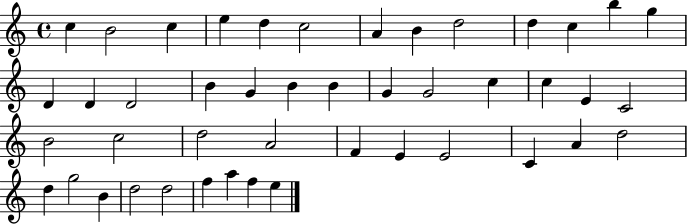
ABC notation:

X:1
T:
M:C
L:1/8
K:C
c2 B4 c2 | e2 d2 c4 | A2 B2 d4 | d2 c2 b2 g2 |
D2 D2 D4 | B2 G2 B2 B2 | G2 G4 c2 | c2 E2 C4 |
B4 c4 | d4 A4 | F2 E2 E4 | C2 A2 d4 |
d2 g4 B2 | d4 d4 | f2 a2 f2 e2 |]